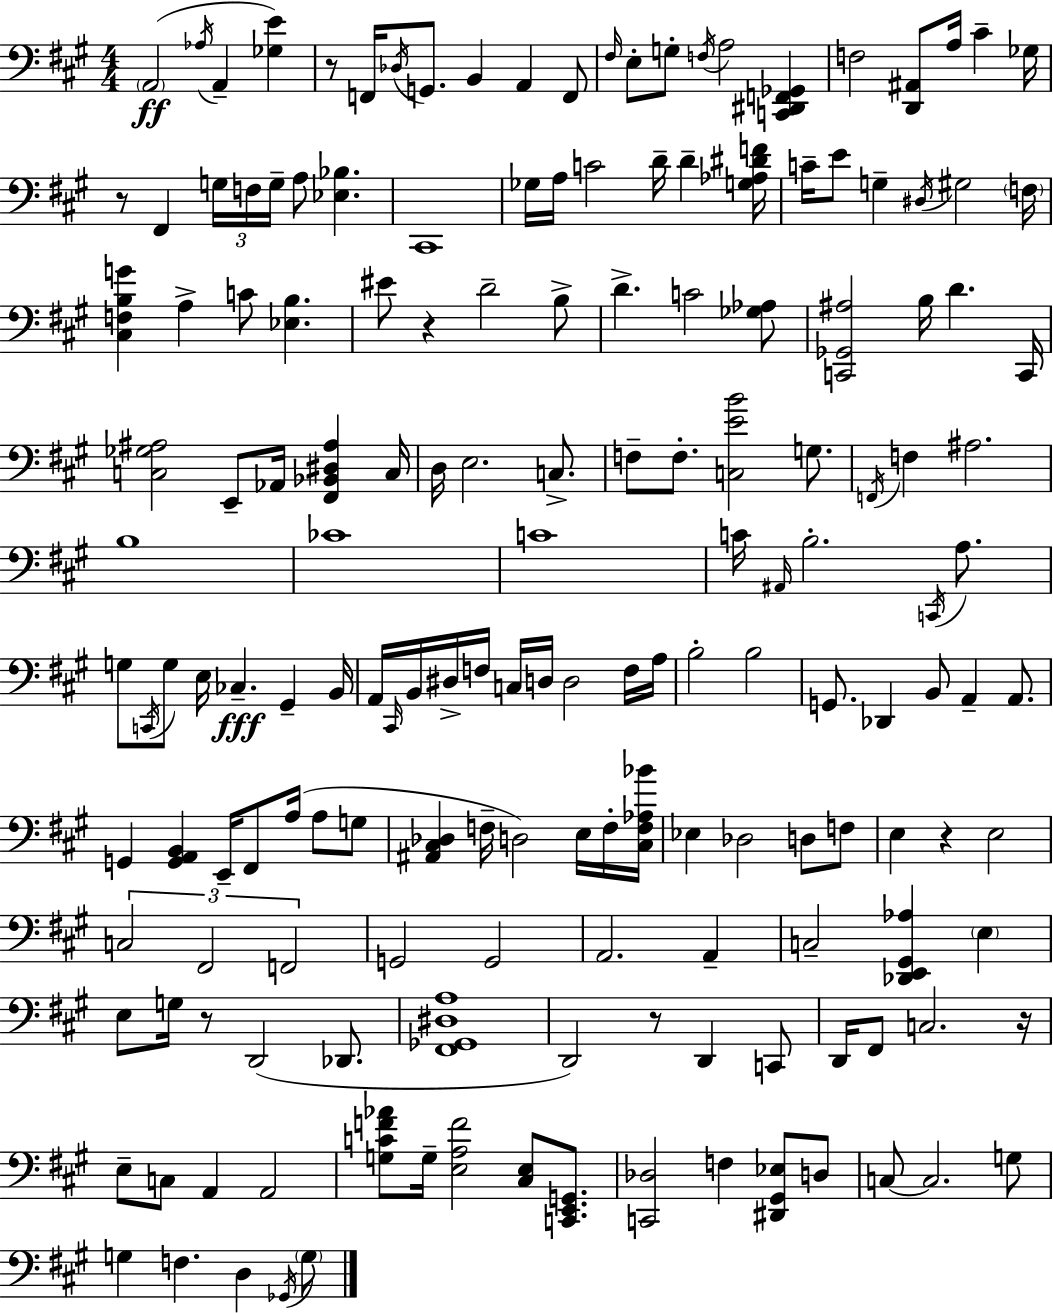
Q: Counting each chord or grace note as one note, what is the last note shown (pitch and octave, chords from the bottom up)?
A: G3